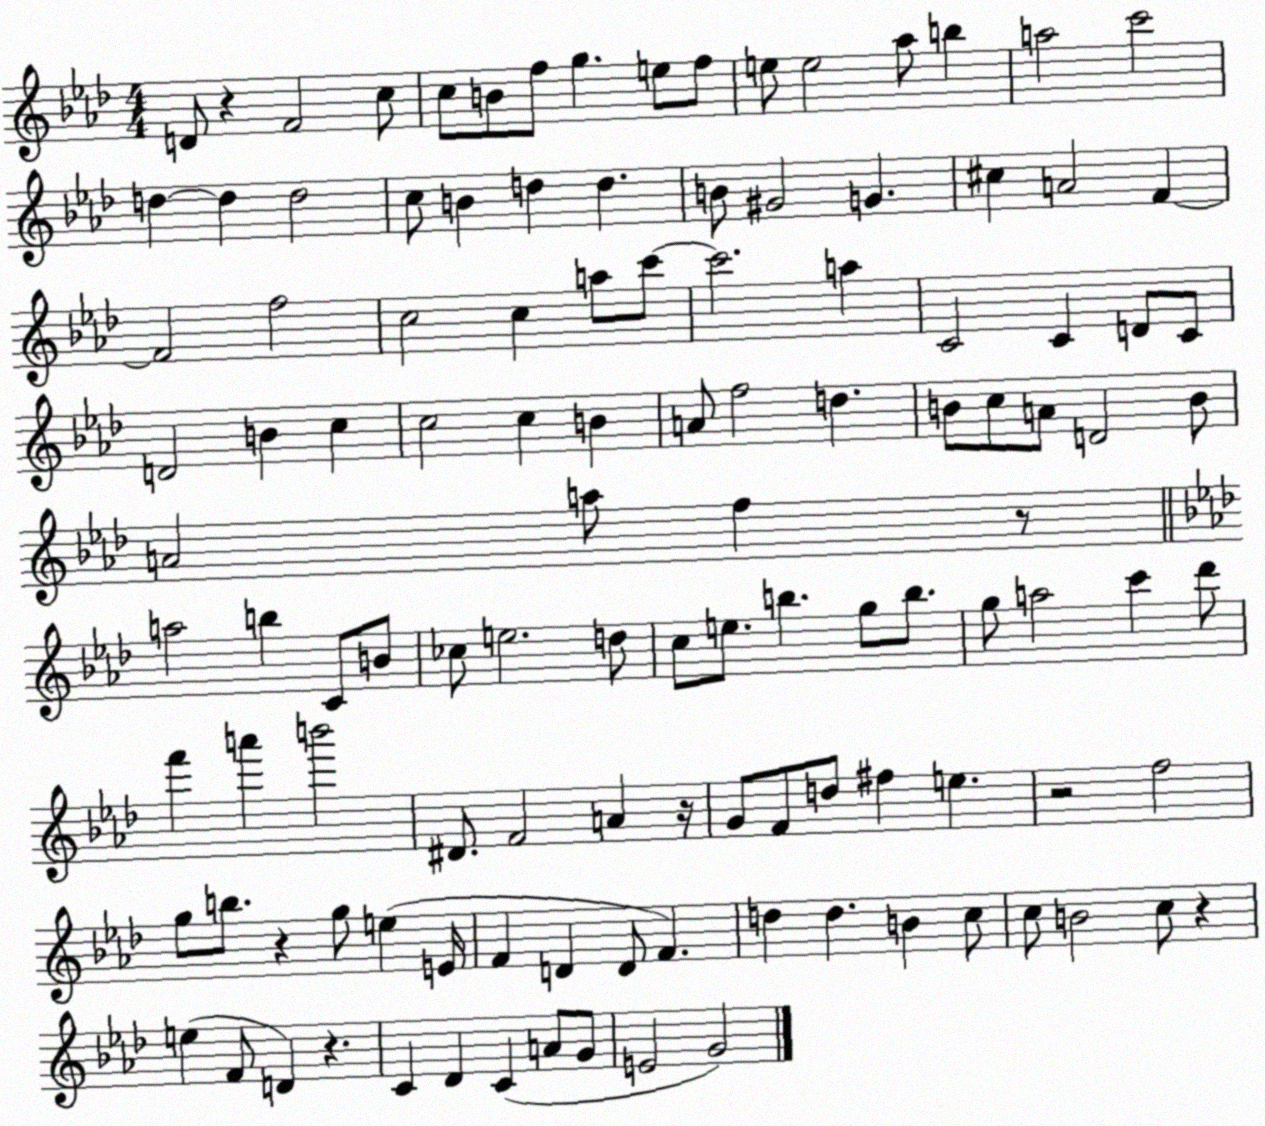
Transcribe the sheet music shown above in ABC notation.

X:1
T:
M:4/4
L:1/8
K:Ab
=D z2 F4 c | c =B f g3 =e f | =e =e4 a =b2 | =a4 c'4 |
=d2- =d2 =d4 | c =B2 =d2 =d3 | =B ^G4 =G3 | ^c2 =A4 F2- |
F4 f4 | c4 c2 =a c'- | c'6 =a2 | C4 C2 =D C |
=D4 =B2 c2 | c4 c2 =B2 | =A f4 =d3 | =B c =A =D4 =B |
=A4 =a f2 z ||
K:Ab
=a4 =b2 C =B | _c =e6 =d | c =e3/2 =b3 g =b3/2 | g =a4 c'2 d' |
f'2 =a'2 =b'4 | ^D3/2 F4 =A2 z/2 | G F =d ^f2 =e3 | z4 f4 |
g =b3/2 z2 g (=e2 =E/2 | F2 =D2 =D F3) | =d2 =d3 =B2 c | c =B4 c z2 |
(=e2 F =D2) z3 | C2 D2 (C2 =A G | =E4 G4) |]